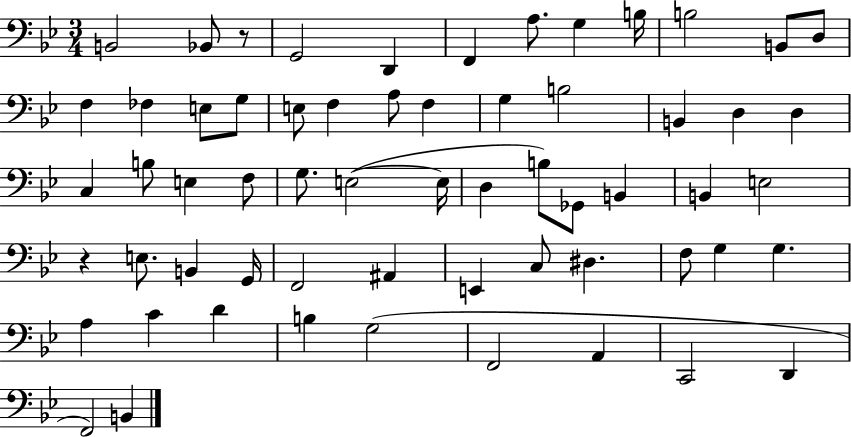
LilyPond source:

{
  \clef bass
  \numericTimeSignature
  \time 3/4
  \key bes \major
  b,2 bes,8 r8 | g,2 d,4 | f,4 a8. g4 b16 | b2 b,8 d8 | \break f4 fes4 e8 g8 | e8 f4 a8 f4 | g4 b2 | b,4 d4 d4 | \break c4 b8 e4 f8 | g8. e2~( e16 | d4 b8) ges,8 b,4 | b,4 e2 | \break r4 e8. b,4 g,16 | f,2 ais,4 | e,4 c8 dis4. | f8 g4 g4. | \break a4 c'4 d'4 | b4 g2( | f,2 a,4 | c,2 d,4 | \break f,2) b,4 | \bar "|."
}